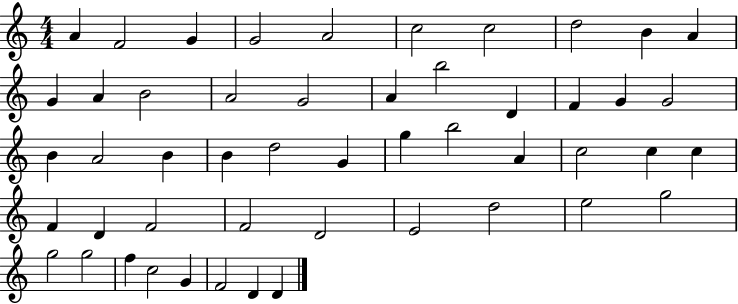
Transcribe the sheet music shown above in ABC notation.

X:1
T:
M:4/4
L:1/8
K:C
A2 F4 G2 | G4 A4 | c4 c4 | d4 B2 A2 |
G2 A2 B4 | A4 G4 | A2 b4 D2 | F2 G2 G4 |
B2 A4 B2 | B2 d4 G2 | g2 b4 A2 | c4 c2 c2 |
F2 D2 F4 | F4 D4 | E4 d4 | e4 g4 |
g4 g4 | f2 c4 G2 | F4 D2 D2 |]